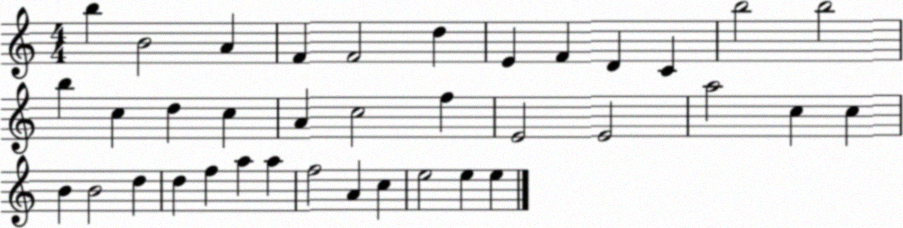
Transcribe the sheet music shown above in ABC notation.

X:1
T:
M:4/4
L:1/8
K:C
b2 B4 A2 | F2 F4 d2 | E2 F2 D2 C2 | b4 b4 |
b2 c2 d2 c2 | A2 c4 f2 | E4 E4 | a4 c2 c2 |
B2 B4 d2 | d2 f2 a2 a2 | f4 A2 c2 | e4 e2 e2 |]